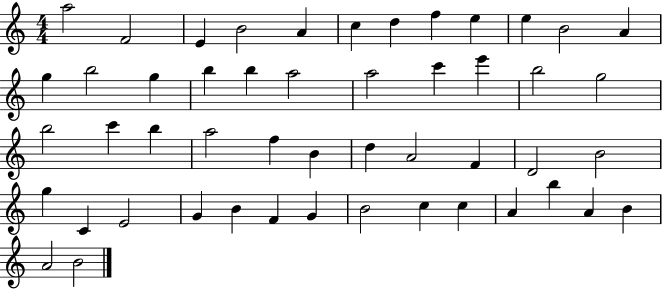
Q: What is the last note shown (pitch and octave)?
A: B4